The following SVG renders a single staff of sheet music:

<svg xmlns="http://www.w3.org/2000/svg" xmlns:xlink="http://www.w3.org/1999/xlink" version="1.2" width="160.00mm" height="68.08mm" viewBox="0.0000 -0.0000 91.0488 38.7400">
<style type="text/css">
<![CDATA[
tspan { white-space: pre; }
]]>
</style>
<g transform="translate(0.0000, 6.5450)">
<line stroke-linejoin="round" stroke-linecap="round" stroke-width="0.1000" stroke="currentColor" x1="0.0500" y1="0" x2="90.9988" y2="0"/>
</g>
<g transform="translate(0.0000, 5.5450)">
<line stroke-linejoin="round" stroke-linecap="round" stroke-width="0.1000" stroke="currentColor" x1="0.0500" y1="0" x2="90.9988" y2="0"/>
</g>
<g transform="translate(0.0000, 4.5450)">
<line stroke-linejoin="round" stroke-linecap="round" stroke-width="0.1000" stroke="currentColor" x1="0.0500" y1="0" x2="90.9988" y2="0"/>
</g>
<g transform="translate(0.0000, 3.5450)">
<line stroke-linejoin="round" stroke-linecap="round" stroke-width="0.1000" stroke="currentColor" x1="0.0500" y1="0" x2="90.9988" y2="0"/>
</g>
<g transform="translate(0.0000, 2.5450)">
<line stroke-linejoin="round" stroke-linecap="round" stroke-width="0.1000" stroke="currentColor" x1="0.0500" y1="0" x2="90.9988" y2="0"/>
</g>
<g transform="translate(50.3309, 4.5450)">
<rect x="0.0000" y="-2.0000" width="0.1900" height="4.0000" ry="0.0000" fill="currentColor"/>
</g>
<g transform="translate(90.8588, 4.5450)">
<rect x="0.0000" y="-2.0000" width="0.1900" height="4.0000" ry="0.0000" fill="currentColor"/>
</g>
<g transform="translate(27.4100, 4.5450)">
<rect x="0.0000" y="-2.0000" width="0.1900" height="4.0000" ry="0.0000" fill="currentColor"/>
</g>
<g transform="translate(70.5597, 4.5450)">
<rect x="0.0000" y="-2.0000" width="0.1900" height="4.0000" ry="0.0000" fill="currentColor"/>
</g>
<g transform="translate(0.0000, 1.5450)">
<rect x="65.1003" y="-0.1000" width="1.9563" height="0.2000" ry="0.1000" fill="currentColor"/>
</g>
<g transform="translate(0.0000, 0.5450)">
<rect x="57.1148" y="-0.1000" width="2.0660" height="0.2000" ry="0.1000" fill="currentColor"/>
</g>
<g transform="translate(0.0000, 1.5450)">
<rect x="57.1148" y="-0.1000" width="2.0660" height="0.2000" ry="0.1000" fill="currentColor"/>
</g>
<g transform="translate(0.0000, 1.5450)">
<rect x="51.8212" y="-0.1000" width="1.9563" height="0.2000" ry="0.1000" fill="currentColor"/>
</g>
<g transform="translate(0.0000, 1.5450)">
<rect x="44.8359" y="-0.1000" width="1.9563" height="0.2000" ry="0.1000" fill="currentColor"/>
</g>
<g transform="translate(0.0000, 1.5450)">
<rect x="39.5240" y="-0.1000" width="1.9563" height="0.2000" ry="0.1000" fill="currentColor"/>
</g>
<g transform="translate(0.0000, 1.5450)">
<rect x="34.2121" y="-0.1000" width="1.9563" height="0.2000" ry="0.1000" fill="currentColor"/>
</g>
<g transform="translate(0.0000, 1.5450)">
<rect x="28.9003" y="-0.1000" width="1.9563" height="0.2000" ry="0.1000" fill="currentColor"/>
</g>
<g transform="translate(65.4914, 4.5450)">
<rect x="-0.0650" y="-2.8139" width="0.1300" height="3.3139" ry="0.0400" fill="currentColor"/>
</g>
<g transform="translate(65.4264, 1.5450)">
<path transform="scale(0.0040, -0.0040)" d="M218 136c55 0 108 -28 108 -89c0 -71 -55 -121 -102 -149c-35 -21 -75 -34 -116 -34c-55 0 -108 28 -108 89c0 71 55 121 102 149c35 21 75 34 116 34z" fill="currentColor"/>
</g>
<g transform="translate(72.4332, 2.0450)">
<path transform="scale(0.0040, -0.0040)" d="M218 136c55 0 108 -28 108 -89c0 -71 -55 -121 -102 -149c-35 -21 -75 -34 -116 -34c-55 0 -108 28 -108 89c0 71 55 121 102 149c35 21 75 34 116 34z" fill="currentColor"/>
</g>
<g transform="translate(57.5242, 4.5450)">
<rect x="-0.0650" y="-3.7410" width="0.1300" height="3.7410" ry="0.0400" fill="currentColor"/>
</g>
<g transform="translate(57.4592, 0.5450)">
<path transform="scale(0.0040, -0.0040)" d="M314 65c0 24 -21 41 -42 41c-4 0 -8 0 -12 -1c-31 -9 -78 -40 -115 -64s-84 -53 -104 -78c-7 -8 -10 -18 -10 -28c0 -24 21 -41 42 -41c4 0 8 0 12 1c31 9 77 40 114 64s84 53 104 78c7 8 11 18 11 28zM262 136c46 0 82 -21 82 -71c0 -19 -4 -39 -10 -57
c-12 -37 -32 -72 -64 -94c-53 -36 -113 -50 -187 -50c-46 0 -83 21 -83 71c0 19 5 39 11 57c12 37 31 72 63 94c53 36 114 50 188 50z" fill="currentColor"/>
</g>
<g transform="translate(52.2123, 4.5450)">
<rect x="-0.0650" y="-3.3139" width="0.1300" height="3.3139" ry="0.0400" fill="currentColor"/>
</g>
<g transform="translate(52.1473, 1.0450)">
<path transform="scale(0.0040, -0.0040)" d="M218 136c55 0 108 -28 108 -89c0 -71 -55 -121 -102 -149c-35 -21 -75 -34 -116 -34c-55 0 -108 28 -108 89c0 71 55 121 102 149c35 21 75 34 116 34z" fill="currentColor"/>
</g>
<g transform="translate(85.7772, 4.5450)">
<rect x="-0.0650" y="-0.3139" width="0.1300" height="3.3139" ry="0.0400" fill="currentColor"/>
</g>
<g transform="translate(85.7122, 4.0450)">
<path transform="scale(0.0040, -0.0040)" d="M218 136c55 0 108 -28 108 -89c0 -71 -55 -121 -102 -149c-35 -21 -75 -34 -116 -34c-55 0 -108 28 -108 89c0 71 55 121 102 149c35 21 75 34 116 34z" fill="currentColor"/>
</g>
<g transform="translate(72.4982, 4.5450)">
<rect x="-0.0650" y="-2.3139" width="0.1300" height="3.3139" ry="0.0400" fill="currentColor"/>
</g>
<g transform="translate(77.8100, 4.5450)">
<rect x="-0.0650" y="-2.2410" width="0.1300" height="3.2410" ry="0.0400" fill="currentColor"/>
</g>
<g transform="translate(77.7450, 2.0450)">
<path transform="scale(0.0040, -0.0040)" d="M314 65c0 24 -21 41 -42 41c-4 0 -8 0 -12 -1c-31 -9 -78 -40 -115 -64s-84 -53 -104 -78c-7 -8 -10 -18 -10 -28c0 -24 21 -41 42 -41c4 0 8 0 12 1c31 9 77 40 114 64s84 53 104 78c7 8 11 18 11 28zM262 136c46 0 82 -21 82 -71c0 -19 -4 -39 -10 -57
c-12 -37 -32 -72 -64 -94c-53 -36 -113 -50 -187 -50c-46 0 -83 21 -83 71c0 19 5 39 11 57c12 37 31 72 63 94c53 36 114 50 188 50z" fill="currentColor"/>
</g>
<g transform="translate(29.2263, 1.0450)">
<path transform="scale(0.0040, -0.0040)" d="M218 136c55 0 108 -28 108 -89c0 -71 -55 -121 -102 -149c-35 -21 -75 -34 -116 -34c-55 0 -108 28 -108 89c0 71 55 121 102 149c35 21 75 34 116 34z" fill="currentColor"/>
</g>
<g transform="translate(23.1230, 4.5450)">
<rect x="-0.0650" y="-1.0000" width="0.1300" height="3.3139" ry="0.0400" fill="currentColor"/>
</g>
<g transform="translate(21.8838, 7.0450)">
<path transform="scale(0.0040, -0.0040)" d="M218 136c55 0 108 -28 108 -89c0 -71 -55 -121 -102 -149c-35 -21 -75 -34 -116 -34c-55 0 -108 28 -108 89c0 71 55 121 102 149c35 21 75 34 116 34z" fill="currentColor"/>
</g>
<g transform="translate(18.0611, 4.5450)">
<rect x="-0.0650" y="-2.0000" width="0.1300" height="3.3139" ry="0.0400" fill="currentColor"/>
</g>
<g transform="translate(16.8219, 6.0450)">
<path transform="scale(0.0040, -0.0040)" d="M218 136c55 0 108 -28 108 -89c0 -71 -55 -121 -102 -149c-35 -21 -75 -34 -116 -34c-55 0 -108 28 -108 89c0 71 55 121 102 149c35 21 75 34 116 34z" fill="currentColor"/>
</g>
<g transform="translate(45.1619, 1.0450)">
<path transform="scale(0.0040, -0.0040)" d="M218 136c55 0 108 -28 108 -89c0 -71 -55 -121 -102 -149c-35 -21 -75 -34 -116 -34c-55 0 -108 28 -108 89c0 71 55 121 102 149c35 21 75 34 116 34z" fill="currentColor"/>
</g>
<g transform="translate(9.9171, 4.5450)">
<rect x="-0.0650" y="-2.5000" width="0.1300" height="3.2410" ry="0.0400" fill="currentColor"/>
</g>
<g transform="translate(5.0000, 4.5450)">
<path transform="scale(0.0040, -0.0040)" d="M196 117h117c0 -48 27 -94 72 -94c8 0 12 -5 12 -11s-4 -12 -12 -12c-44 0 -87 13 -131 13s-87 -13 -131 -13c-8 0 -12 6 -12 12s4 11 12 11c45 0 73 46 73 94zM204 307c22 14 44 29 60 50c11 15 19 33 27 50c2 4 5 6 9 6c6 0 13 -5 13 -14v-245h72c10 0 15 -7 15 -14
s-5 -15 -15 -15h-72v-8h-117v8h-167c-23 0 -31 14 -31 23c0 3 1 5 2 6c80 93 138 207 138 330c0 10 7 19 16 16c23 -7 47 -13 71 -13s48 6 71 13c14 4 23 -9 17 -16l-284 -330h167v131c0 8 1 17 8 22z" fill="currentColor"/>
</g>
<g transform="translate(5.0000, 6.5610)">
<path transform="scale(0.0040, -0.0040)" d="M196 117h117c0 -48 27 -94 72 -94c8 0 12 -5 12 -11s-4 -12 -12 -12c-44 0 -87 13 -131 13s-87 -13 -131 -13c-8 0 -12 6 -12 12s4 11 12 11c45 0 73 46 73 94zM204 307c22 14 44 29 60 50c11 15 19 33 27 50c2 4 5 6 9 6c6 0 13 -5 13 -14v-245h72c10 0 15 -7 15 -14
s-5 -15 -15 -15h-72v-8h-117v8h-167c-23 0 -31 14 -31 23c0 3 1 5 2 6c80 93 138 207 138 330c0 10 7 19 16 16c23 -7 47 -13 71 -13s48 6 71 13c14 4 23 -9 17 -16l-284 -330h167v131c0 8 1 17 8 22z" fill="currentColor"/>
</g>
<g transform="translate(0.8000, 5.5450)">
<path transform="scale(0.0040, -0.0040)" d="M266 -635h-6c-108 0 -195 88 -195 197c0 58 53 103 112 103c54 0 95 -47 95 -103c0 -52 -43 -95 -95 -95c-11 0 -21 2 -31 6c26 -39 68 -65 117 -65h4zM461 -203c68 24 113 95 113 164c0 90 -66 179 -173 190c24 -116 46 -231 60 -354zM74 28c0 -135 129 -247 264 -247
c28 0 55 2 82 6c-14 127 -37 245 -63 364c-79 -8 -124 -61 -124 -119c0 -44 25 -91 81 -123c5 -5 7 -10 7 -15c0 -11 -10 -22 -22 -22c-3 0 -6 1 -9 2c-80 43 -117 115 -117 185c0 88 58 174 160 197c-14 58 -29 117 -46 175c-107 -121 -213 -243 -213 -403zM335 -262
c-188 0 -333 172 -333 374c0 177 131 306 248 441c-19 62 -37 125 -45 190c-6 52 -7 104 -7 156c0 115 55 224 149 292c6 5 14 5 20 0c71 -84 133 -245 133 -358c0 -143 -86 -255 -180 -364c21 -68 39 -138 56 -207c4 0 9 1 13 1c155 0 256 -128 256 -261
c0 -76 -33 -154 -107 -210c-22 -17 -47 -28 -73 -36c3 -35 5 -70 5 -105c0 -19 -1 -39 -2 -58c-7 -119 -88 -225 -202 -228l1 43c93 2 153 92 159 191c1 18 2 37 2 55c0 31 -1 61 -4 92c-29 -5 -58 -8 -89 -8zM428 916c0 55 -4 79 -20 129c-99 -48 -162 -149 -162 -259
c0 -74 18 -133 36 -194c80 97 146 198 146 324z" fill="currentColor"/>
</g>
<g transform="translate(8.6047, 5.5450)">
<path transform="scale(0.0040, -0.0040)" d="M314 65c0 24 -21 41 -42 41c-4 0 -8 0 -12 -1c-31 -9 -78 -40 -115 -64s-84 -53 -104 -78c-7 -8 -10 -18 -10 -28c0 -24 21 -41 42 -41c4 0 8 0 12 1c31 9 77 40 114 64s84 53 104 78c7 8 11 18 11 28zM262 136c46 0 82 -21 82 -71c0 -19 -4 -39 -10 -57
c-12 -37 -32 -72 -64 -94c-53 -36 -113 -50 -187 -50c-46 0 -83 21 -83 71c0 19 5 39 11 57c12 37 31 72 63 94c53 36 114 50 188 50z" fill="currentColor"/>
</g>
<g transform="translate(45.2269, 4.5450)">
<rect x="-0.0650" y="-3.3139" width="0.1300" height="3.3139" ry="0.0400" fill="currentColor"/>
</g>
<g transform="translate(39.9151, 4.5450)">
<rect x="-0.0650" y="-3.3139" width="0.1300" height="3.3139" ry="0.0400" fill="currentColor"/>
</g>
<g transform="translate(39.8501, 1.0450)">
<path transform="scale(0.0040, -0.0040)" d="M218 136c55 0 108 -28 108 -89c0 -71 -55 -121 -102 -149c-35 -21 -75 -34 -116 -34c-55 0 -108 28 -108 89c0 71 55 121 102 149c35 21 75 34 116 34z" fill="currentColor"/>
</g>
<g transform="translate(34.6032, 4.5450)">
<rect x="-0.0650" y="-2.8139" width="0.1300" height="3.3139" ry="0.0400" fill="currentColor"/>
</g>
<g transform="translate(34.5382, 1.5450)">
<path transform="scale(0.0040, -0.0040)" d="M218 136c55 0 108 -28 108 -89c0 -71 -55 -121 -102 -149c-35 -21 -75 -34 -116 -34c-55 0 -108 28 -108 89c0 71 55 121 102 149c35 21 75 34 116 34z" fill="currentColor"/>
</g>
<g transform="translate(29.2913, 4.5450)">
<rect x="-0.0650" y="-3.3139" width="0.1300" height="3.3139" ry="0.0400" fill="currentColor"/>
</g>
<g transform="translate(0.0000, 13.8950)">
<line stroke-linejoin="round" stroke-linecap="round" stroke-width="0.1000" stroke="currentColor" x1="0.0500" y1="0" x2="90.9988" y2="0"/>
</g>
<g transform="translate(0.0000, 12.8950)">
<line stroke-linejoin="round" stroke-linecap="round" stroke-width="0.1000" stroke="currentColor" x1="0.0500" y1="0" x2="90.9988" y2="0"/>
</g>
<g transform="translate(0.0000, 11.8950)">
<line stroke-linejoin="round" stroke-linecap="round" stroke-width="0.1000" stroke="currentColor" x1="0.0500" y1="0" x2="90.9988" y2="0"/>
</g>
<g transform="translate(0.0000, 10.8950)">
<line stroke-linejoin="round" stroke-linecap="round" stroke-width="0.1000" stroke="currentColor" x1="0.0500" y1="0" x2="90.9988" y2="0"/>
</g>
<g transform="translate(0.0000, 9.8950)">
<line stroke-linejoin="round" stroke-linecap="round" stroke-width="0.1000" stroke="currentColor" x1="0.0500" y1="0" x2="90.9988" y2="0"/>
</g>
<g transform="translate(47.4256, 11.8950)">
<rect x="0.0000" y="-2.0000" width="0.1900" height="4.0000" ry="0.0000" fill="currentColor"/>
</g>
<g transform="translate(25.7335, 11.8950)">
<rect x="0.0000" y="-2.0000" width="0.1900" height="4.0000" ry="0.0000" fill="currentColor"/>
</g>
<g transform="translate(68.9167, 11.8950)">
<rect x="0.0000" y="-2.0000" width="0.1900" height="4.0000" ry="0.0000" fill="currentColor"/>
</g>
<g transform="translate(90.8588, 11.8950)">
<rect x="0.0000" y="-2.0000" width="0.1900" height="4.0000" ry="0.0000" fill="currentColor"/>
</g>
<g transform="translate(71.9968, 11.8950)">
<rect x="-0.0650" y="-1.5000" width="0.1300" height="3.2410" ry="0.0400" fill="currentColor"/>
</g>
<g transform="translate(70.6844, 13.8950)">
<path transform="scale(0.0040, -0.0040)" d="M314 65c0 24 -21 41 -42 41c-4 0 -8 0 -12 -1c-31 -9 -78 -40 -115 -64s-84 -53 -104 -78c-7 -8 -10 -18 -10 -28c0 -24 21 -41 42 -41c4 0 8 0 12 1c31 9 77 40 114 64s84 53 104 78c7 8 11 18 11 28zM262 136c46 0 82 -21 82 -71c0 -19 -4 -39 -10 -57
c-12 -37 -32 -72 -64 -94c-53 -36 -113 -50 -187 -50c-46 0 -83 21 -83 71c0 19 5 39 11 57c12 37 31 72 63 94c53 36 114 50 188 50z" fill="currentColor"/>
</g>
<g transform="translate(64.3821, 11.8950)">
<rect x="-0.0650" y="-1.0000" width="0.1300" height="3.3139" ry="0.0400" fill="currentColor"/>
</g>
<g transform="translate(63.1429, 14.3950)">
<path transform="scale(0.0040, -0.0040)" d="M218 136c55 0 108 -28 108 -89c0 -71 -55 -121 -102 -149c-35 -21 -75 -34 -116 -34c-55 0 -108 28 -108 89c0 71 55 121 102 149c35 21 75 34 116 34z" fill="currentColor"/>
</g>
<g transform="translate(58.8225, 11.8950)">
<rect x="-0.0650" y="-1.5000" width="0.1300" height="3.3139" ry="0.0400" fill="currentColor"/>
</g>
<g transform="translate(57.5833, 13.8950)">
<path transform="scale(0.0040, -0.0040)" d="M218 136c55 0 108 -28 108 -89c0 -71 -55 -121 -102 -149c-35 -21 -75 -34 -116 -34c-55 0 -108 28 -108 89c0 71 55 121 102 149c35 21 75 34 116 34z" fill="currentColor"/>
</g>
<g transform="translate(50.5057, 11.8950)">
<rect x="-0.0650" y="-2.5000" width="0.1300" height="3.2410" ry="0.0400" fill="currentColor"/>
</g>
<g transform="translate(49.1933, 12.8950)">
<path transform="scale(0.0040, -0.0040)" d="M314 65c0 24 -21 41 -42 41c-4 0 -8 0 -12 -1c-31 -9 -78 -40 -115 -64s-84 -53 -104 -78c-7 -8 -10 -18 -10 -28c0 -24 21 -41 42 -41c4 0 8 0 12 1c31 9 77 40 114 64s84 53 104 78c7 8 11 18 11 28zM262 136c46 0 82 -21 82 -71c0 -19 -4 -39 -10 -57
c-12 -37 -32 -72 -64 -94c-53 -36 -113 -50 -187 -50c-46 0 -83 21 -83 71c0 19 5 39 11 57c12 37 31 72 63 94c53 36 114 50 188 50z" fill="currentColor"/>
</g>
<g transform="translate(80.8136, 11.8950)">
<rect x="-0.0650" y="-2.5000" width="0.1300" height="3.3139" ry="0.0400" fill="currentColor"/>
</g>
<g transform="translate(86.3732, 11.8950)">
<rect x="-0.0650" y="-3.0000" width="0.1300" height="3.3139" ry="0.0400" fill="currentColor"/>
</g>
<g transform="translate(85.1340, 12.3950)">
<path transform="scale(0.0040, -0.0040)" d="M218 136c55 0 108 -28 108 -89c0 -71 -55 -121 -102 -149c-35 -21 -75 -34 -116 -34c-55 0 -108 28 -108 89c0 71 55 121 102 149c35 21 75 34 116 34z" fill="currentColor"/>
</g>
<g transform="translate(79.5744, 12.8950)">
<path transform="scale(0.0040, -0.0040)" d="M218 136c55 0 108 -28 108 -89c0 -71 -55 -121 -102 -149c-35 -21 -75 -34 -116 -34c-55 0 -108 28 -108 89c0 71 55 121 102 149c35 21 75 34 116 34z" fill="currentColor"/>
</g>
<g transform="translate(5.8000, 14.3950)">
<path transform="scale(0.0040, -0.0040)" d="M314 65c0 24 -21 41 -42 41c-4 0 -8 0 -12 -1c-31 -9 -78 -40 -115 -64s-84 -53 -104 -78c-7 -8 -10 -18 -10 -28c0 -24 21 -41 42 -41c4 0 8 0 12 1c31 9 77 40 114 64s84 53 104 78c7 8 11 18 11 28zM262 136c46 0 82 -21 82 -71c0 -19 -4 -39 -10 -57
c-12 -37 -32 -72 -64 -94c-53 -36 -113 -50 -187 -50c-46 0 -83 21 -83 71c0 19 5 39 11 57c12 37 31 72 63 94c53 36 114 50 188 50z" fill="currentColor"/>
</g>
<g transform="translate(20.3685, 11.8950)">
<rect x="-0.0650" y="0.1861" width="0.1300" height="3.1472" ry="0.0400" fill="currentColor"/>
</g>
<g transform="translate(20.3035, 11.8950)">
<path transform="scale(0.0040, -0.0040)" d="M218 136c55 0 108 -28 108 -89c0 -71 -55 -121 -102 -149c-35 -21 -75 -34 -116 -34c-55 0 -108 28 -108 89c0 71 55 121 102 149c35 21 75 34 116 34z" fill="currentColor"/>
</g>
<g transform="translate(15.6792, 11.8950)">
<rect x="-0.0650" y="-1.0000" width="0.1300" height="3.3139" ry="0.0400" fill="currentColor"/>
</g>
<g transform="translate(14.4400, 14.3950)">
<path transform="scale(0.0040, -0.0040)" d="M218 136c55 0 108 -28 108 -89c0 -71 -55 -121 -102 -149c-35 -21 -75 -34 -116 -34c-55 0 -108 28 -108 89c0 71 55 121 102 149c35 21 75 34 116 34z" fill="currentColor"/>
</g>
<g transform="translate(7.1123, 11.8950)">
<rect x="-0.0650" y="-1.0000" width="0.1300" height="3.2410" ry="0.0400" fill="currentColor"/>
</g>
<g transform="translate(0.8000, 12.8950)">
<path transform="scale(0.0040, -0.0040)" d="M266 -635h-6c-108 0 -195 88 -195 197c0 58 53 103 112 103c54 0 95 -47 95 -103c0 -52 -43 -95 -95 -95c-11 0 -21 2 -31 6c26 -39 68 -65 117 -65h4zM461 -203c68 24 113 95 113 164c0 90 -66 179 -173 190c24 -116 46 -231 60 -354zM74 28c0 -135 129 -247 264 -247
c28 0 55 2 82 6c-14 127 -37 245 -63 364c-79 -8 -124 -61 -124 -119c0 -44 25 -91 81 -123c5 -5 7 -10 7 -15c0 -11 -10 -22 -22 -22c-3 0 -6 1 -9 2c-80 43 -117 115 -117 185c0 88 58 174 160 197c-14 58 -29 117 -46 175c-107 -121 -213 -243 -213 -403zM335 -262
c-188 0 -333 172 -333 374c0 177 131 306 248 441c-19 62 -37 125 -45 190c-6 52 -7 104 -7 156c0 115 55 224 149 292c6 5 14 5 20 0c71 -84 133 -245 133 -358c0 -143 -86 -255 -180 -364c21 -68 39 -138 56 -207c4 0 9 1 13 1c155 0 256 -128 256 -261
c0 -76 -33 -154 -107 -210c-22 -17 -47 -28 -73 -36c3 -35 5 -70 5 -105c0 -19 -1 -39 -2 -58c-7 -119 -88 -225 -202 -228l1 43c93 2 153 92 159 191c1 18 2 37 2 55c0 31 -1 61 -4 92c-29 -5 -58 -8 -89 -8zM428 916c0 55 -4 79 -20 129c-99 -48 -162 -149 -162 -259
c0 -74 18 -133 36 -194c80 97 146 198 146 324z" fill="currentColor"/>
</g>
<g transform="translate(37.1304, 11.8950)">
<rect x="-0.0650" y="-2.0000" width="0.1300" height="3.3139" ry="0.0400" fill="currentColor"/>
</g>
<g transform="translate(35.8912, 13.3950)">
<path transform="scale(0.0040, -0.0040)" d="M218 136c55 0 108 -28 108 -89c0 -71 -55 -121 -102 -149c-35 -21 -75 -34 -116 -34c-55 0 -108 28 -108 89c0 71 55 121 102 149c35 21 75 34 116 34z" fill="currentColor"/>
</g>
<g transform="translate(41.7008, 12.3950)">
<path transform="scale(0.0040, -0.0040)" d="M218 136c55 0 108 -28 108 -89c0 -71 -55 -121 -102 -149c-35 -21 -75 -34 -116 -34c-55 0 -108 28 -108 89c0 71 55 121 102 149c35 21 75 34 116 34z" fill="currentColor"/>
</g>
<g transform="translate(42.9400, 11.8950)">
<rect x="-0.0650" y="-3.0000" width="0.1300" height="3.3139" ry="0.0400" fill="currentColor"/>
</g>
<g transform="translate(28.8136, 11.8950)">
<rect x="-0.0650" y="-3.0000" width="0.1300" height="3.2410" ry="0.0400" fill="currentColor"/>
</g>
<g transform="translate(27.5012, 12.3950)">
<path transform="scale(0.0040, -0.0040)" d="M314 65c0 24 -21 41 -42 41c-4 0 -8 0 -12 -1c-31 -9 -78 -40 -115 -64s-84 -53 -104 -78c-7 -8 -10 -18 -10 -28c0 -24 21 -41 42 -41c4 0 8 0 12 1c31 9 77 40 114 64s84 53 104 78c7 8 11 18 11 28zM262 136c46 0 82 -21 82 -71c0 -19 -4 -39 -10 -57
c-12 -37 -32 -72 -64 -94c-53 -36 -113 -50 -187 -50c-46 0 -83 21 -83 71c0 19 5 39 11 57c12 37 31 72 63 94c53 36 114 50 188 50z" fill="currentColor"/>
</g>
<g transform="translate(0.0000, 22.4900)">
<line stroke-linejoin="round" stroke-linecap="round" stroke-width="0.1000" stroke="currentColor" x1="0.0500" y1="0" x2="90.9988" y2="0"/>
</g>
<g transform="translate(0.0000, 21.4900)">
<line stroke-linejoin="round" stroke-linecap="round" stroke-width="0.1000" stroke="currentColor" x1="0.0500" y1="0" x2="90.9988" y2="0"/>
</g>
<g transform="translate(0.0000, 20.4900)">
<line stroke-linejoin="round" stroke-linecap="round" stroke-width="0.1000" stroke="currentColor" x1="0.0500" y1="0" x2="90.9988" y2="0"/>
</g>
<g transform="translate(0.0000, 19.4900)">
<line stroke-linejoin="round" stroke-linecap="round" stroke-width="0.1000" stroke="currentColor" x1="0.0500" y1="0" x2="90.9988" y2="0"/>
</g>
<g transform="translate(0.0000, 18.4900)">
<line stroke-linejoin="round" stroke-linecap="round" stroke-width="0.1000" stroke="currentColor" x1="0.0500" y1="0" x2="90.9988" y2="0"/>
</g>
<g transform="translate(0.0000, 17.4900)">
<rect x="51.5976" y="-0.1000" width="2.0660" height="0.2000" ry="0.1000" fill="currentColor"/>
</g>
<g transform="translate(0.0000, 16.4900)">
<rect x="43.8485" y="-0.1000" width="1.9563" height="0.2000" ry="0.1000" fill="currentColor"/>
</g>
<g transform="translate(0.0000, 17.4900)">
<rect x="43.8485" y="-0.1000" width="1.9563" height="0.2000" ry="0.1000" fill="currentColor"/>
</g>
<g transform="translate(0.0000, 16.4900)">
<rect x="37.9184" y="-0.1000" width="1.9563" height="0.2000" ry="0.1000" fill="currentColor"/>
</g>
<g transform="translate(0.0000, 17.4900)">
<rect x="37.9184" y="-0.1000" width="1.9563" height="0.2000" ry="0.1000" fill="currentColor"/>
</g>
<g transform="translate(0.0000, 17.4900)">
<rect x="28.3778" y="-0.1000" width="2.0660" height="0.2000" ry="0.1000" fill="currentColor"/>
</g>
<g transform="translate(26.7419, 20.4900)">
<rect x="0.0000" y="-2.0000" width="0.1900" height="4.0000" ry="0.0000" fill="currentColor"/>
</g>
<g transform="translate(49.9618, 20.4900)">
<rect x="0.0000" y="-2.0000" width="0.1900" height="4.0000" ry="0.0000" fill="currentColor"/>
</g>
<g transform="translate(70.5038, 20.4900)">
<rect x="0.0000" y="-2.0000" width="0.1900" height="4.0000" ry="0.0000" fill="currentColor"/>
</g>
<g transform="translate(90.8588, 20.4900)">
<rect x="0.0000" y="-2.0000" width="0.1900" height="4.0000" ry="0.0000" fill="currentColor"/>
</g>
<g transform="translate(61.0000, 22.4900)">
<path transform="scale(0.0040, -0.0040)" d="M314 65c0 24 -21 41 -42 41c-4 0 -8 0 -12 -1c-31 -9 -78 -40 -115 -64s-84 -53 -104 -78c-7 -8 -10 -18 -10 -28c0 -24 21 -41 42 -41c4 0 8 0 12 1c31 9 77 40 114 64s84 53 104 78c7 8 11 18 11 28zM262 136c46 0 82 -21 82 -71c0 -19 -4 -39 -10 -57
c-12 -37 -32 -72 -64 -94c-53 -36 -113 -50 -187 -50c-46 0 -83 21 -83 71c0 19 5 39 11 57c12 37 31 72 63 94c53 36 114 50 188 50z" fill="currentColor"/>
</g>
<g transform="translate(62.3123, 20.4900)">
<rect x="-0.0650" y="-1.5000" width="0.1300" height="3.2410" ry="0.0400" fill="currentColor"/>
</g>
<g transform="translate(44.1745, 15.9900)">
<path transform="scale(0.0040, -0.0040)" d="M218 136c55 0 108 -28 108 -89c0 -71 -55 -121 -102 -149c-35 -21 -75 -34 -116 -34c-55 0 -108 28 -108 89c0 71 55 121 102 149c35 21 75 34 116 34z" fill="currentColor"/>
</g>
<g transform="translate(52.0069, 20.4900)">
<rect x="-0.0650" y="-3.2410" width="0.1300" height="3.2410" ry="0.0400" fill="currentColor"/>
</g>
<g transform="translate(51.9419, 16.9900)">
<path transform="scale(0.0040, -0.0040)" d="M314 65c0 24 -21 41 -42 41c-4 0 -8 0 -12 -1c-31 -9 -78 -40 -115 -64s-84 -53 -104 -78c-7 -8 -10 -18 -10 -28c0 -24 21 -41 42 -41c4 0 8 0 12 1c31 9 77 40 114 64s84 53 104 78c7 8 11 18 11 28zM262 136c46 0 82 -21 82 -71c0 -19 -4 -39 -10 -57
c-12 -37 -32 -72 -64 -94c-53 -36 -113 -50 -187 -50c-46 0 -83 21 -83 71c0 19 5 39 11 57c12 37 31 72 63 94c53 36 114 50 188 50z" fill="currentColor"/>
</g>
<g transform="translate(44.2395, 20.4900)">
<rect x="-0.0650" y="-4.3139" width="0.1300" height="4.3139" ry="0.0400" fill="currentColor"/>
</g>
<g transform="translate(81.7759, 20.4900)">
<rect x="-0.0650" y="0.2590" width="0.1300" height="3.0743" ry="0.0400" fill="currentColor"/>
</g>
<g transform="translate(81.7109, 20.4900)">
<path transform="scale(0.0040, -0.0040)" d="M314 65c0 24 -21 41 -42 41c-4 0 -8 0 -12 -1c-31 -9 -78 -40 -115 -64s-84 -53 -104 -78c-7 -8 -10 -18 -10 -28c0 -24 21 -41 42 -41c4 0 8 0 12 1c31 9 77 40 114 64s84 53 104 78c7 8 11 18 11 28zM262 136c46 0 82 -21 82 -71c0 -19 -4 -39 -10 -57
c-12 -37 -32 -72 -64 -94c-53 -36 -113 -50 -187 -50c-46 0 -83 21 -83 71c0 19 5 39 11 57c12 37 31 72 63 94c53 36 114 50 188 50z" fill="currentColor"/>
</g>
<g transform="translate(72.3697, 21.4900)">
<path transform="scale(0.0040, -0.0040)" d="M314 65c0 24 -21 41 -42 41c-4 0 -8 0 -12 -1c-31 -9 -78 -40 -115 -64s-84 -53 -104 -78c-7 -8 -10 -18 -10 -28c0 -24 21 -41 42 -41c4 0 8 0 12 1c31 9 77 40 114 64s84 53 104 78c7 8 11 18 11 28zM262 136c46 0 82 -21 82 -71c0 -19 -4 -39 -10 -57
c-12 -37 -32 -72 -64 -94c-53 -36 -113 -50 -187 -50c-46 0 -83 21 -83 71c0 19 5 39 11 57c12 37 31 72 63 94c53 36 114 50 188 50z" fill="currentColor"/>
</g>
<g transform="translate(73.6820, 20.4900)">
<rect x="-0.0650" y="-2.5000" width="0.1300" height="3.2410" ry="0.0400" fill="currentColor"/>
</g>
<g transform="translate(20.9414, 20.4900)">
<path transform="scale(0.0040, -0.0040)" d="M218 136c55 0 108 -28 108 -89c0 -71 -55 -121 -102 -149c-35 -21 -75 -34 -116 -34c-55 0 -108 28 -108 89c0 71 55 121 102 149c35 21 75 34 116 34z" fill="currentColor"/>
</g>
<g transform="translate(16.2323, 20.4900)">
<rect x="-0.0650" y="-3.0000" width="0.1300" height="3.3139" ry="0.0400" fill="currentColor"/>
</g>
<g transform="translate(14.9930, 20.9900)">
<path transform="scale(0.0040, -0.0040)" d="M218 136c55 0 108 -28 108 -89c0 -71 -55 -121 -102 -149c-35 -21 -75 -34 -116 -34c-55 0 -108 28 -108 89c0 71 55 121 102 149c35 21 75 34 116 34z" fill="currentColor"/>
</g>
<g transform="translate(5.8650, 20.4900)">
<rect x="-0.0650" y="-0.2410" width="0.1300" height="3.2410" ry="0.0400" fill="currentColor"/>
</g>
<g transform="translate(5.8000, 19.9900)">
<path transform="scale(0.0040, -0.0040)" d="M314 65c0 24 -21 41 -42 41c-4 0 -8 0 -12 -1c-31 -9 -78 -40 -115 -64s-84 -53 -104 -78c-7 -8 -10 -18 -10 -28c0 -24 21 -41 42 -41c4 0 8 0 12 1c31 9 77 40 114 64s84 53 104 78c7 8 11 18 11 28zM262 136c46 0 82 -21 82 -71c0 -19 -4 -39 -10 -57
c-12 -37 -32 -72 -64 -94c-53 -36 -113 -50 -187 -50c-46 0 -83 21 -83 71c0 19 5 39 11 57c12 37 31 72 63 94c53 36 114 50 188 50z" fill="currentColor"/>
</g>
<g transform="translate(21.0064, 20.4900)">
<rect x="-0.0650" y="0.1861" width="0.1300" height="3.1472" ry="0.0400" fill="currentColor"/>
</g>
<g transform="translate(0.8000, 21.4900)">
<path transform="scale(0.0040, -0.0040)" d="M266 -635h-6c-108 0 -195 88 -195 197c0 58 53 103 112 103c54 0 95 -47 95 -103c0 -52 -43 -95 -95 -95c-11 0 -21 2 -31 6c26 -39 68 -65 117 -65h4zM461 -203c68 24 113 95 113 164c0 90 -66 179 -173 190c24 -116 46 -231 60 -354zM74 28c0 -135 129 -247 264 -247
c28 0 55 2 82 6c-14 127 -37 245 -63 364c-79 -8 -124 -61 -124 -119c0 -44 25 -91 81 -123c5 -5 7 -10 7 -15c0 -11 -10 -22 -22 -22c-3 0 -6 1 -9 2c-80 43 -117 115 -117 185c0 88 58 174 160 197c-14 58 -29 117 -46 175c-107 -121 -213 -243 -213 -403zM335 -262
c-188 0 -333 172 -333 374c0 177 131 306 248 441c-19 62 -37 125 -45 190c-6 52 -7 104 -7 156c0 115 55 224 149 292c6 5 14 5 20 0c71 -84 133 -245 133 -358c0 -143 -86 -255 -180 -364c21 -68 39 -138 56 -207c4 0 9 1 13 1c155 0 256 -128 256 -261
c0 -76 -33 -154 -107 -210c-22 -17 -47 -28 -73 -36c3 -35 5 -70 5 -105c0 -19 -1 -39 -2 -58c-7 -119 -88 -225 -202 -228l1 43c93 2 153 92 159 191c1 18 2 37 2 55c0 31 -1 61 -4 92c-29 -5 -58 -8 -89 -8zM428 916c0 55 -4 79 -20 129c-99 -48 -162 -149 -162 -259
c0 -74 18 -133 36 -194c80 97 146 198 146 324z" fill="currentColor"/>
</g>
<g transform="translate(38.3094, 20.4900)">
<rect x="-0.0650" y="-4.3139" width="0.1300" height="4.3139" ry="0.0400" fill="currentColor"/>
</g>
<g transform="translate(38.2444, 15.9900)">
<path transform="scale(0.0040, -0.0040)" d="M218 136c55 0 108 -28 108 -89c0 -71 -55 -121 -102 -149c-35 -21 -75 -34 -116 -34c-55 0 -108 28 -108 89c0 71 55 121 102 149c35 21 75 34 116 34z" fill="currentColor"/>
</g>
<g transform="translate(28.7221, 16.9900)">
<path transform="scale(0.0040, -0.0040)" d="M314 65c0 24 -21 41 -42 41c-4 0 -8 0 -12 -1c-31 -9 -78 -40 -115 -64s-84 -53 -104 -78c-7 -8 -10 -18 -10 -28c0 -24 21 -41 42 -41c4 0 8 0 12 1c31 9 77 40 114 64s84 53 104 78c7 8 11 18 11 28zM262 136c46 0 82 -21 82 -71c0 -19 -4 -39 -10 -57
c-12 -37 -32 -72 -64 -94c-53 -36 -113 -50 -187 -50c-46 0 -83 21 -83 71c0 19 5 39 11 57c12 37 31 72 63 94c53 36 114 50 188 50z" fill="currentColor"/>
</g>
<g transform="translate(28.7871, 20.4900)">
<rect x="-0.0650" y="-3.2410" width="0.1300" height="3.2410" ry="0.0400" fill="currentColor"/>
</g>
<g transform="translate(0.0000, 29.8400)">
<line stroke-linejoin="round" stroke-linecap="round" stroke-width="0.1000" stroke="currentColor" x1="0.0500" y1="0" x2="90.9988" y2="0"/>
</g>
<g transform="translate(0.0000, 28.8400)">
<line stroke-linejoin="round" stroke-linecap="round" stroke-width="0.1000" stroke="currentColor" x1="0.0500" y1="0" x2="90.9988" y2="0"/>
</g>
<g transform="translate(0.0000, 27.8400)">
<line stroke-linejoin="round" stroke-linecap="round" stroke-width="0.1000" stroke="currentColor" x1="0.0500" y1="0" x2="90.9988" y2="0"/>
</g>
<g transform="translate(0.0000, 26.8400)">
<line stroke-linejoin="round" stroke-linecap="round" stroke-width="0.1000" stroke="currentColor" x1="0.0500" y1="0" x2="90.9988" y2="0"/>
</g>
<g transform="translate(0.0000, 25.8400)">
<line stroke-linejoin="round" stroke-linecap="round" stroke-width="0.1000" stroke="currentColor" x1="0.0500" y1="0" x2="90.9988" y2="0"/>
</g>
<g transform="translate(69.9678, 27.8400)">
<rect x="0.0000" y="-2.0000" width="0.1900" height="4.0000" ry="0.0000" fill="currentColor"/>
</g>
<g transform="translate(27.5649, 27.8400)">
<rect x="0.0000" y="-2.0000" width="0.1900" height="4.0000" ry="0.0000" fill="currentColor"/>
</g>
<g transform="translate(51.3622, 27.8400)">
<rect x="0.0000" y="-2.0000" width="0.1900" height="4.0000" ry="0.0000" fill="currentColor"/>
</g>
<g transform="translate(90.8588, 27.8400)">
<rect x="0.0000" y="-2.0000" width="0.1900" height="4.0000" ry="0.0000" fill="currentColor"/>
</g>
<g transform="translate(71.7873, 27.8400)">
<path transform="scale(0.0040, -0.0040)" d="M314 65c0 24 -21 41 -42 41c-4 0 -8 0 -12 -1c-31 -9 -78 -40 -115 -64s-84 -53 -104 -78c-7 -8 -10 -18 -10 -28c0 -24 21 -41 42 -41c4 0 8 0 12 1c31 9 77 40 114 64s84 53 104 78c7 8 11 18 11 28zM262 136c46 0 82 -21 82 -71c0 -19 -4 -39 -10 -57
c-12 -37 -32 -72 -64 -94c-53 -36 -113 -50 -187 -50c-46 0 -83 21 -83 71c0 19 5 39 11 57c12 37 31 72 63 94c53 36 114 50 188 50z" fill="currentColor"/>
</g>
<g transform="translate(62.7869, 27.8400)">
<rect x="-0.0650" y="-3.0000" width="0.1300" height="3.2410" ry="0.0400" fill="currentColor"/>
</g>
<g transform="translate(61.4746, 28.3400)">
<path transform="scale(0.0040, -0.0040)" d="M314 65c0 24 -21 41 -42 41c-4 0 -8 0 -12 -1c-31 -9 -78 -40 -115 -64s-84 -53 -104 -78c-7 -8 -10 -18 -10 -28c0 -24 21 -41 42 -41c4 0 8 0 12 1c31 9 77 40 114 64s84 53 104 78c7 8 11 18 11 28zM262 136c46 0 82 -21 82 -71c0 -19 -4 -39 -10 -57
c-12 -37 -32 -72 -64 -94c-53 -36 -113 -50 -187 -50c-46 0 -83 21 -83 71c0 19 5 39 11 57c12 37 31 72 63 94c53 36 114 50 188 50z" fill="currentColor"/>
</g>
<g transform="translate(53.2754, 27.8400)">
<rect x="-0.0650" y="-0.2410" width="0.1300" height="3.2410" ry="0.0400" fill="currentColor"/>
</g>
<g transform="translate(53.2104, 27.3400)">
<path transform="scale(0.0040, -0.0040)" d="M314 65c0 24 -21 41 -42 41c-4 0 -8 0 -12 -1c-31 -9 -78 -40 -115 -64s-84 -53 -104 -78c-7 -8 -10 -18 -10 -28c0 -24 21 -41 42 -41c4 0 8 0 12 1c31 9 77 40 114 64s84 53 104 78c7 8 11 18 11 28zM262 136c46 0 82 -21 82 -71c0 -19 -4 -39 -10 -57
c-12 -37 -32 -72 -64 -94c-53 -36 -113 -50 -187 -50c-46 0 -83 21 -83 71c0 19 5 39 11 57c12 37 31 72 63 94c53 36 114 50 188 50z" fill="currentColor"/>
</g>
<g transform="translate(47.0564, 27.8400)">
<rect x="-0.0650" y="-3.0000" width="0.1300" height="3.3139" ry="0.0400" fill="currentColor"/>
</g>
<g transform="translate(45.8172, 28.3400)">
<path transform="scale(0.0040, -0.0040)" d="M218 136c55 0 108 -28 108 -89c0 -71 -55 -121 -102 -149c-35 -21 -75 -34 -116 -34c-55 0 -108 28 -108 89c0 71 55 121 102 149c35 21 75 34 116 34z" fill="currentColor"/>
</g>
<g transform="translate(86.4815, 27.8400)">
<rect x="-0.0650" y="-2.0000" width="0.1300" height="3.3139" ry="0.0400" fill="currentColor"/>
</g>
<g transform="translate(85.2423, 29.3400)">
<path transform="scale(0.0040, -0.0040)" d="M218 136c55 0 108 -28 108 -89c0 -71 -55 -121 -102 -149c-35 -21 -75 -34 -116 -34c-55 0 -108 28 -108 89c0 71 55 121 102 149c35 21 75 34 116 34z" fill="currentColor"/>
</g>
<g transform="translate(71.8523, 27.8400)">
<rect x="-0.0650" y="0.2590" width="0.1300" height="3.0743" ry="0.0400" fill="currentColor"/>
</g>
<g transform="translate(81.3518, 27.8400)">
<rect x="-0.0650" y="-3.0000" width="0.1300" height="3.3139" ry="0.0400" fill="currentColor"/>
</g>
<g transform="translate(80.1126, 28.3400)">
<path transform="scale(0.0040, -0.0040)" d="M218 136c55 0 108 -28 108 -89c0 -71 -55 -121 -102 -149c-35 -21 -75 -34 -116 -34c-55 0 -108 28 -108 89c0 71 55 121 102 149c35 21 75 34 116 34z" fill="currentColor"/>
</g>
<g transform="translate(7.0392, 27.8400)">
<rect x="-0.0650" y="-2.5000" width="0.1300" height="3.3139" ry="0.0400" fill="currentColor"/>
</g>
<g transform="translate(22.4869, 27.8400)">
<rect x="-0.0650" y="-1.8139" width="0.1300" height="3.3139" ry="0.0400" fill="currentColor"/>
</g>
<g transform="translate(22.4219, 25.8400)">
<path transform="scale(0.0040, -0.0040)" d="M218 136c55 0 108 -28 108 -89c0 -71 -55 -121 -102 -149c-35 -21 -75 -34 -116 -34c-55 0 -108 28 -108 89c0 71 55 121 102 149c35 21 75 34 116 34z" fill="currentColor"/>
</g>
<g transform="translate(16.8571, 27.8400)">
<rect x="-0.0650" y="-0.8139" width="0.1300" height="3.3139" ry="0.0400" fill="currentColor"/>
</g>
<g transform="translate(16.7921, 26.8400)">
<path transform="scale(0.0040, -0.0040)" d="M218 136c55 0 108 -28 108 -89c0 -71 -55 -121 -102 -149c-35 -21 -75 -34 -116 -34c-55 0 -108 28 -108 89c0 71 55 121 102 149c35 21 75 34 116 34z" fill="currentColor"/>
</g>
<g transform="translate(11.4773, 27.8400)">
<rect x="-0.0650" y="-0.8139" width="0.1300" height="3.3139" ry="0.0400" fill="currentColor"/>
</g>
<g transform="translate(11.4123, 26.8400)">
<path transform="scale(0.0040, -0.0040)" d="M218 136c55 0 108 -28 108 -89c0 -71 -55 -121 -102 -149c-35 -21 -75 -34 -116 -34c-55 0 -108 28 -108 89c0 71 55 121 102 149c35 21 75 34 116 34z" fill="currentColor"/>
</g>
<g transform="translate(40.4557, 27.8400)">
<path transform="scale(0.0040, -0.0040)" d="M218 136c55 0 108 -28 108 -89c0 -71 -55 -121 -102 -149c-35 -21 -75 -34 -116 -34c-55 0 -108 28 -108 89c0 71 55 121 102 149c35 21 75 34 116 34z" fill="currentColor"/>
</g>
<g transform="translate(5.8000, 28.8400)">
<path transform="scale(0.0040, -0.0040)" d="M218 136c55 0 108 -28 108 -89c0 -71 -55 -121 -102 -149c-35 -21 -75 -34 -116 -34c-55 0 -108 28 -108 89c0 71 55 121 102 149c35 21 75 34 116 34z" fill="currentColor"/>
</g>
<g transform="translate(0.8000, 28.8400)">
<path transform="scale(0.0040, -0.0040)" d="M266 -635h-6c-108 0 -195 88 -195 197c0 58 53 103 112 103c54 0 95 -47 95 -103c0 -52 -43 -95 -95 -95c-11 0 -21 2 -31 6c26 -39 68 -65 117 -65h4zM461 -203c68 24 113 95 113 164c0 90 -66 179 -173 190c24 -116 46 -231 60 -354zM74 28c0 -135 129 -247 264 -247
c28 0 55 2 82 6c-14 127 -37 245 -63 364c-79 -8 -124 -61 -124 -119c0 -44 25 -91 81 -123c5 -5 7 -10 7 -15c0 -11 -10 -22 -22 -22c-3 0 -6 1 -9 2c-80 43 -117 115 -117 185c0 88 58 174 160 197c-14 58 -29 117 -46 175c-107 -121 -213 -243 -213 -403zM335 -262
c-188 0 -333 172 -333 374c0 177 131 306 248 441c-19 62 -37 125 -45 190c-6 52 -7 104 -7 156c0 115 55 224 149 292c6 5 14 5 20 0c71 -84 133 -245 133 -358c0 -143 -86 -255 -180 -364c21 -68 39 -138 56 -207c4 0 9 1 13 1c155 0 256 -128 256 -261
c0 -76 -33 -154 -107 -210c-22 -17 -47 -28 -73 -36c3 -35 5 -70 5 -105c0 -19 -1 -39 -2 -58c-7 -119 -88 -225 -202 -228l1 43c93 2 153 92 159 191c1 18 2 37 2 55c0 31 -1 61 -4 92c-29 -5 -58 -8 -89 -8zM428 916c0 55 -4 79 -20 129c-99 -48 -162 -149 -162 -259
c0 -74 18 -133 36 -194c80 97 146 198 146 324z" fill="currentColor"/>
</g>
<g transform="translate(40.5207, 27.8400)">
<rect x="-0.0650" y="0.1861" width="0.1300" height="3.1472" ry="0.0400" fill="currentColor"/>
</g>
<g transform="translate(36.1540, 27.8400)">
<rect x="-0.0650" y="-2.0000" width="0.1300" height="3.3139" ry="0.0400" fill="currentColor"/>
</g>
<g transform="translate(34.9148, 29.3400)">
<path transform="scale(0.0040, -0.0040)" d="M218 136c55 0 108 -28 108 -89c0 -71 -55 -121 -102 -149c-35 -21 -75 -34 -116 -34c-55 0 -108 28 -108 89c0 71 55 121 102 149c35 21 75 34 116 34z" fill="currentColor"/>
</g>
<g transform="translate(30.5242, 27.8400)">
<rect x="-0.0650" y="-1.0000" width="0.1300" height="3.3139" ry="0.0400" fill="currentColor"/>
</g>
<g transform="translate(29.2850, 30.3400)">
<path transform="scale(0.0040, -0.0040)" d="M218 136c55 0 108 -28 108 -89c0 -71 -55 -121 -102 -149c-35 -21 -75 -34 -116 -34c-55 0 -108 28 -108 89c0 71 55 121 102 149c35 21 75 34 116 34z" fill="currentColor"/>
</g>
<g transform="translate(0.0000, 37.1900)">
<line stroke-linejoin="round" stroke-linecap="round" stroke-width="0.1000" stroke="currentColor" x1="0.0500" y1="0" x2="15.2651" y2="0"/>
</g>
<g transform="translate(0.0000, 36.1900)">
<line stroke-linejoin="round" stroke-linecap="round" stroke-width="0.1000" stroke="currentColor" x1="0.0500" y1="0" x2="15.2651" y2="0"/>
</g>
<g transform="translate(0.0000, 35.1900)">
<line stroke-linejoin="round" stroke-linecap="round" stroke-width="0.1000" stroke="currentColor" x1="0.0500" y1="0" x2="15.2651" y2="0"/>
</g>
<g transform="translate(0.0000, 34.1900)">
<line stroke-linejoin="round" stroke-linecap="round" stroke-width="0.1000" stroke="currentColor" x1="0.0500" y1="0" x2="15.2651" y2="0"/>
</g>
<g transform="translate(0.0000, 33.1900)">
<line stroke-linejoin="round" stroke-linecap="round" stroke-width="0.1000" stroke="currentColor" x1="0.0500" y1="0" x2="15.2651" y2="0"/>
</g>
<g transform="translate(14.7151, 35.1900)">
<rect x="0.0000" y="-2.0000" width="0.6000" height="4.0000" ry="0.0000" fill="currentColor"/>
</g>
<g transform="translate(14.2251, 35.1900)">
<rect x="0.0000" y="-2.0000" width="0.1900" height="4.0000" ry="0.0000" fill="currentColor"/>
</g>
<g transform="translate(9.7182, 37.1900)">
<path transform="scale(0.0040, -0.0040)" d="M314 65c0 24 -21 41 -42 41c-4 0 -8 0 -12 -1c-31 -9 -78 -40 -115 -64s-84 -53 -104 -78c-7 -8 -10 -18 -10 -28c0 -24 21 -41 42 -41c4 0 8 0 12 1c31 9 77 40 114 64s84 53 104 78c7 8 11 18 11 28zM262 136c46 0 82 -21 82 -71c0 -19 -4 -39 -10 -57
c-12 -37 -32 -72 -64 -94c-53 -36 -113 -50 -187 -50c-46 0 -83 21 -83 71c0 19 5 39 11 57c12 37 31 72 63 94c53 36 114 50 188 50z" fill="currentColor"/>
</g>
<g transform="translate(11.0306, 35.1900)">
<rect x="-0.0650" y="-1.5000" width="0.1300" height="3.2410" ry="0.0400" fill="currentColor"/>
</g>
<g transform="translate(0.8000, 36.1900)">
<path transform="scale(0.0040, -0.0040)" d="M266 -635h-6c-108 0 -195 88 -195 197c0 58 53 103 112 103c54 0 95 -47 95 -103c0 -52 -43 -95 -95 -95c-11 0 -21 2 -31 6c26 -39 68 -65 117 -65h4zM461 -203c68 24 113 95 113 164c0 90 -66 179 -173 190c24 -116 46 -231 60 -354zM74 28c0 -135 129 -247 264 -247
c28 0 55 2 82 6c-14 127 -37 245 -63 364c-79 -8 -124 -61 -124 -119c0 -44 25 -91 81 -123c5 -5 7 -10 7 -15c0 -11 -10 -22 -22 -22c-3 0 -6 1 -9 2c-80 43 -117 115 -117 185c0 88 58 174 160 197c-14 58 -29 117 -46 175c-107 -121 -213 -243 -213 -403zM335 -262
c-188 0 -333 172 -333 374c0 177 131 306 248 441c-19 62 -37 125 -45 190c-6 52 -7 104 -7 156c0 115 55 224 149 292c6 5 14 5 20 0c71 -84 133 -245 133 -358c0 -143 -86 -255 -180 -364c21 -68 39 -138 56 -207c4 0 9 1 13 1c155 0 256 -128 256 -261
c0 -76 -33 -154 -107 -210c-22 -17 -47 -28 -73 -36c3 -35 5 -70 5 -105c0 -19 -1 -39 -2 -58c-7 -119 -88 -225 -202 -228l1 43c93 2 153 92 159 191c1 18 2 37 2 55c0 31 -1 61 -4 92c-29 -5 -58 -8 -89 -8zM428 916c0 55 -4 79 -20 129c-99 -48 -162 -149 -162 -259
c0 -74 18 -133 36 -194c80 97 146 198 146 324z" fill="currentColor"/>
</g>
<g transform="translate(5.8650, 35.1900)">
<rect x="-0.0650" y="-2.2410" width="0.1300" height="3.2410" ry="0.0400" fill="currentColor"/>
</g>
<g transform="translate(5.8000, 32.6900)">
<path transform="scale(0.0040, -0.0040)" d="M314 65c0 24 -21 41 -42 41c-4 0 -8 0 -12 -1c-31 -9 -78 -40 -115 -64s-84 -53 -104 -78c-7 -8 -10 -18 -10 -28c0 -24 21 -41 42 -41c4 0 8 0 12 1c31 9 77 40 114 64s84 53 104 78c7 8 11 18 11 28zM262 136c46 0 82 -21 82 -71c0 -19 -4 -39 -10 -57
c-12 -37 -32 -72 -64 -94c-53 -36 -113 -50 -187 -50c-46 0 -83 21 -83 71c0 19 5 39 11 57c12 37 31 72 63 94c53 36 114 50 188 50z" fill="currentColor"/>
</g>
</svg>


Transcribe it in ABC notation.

X:1
T:
M:4/4
L:1/8
K:C
G4 F2 D2 | b2 a2 b2 b2 | b2 c'4 a2 | g2 g4 c2 |
D4 D2 B2 | A4 F2 A2 | G4 E2 D2 | E4 G2 A2 |
c4 A2 B2 | b4 d'2 d'2 | b4 E4 | G4 B4 |
G2 d2 d2 f2 | D2 F2 B2 A2 | c4 A4 | B4 A2 F2 |
g4 E4 |]